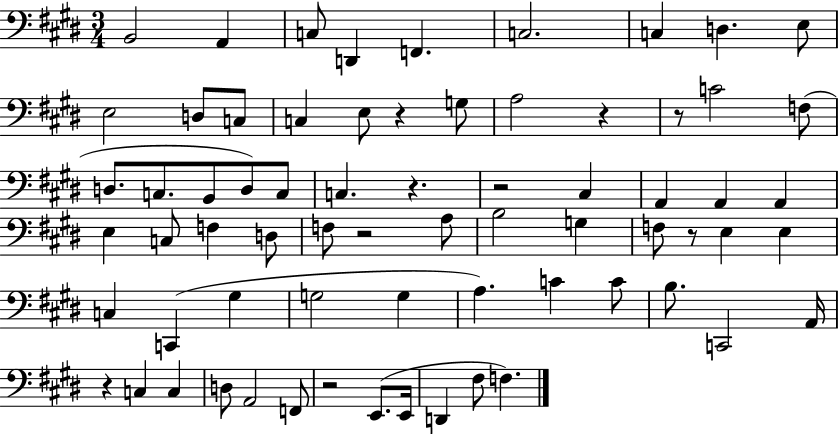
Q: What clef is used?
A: bass